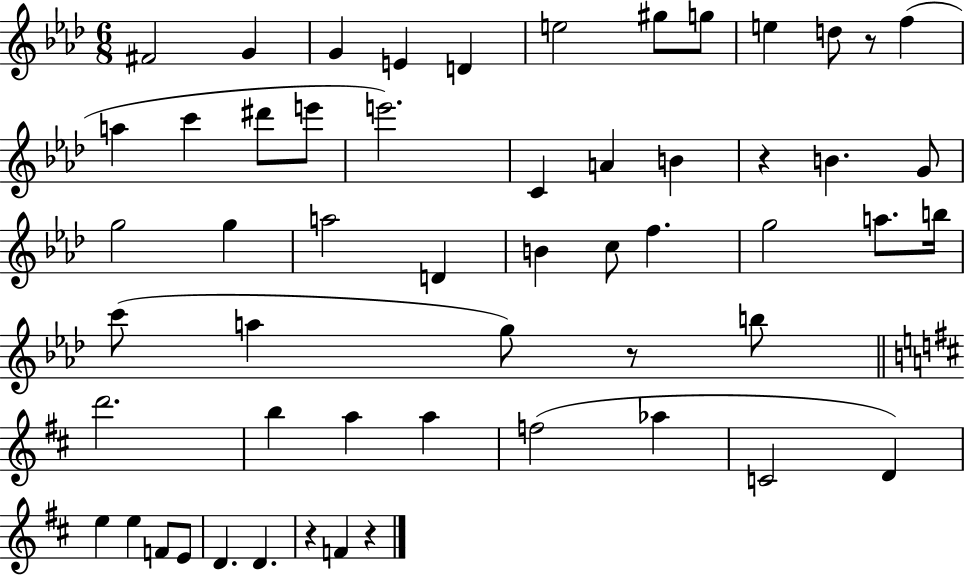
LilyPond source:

{
  \clef treble
  \numericTimeSignature
  \time 6/8
  \key aes \major
  fis'2 g'4 | g'4 e'4 d'4 | e''2 gis''8 g''8 | e''4 d''8 r8 f''4( | \break a''4 c'''4 dis'''8 e'''8 | e'''2.) | c'4 a'4 b'4 | r4 b'4. g'8 | \break g''2 g''4 | a''2 d'4 | b'4 c''8 f''4. | g''2 a''8. b''16 | \break c'''8( a''4 g''8) r8 b''8 | \bar "||" \break \key d \major d'''2. | b''4 a''4 a''4 | f''2( aes''4 | c'2 d'4) | \break e''4 e''4 f'8 e'8 | d'4. d'4. | r4 f'4 r4 | \bar "|."
}